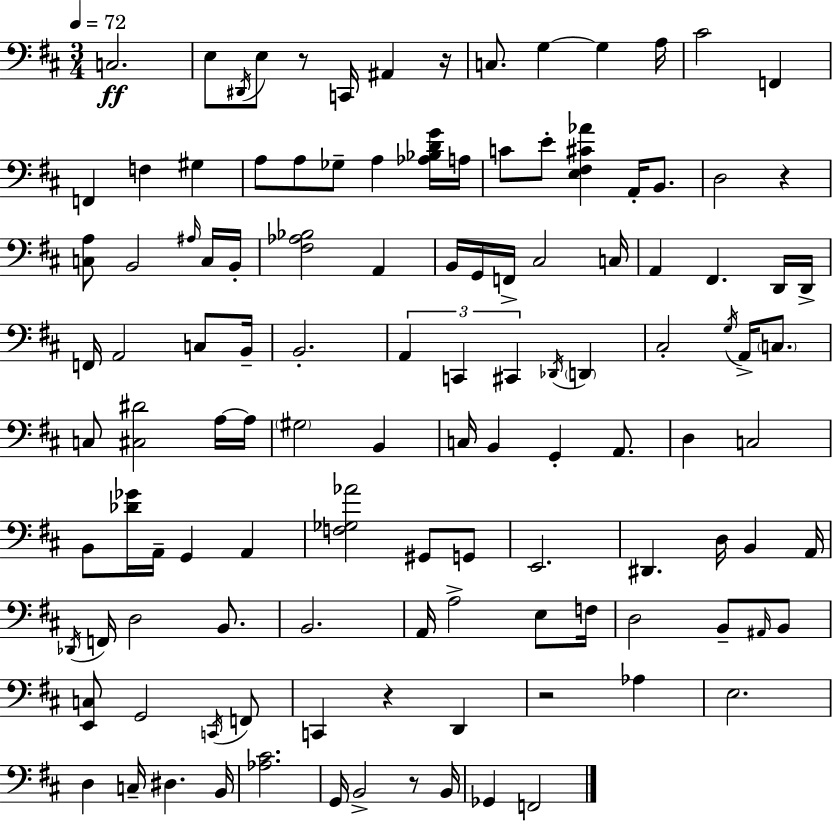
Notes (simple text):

C3/h. E3/e {D#2/s} E3/e R/e C2/s A#2/q R/s C3/e. G3/q G3/q A3/s C#4/h F2/q F2/q F3/q G#3/q A3/e A3/e Gb3/e A3/q [Ab3,Bb3,D4,G4]/s A3/s C4/e E4/e [E3,F#3,C#4,Ab4]/q A2/s B2/e. D3/h R/q [C3,A3]/e B2/h {A#3/s} C3/s B2/s [F#3,Ab3,Bb3]/h A2/q B2/s G2/s F2/s C#3/h C3/s A2/q F#2/q. D2/s D2/s F2/s A2/h C3/e B2/s B2/h. 3(A2/q C2/q C#2/q) {Db2/s} D2/q C#3/h {G3/s} A2/s C3/e. C3/e [C#3,D#4]/h A3/s A3/s G#3/h B2/q C3/s B2/q G2/q A2/e. D3/q C3/h B2/e [Db4,Gb4]/s A2/s G2/q A2/q [F3,Gb3,Ab4]/h G#2/e G2/e E2/h. D#2/q. D3/s B2/q A2/s {Db2/s} F2/s D3/h B2/e. B2/h. A2/s A3/h E3/e F3/s D3/h B2/e {A#2/s} B2/e [E2,C3]/e G2/h {C2/s} F2/e C2/q R/q D2/q R/h Ab3/q E3/h. D3/q C3/s D#3/q. B2/s [Ab3,C#4]/h. G2/s B2/h R/e B2/s Gb2/q F2/h